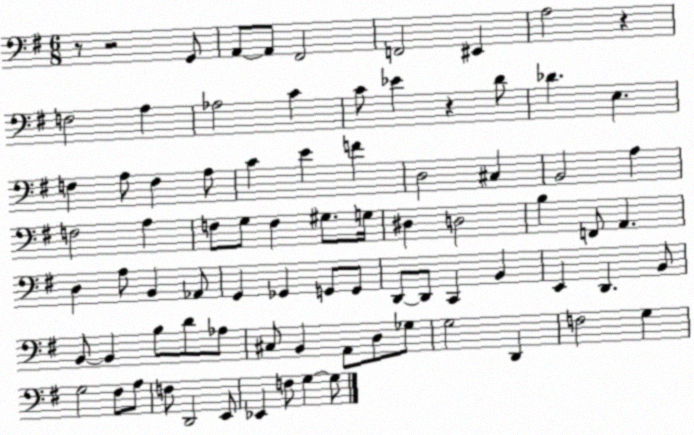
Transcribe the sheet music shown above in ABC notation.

X:1
T:
M:6/8
L:1/8
K:G clef=bass
z z4 G,, | A,,- A,, F,,4 | =F,,4 ^E,,2 | A,4 z2 |
=F,4 A,2 | _A,4 C2 | C _E2 z2 D | _D3 E,3 |
=F,2 A, =F,2 A, | C2 E2 =F2 | D,4 ^C,2 | B,,4 A,2 |
=F,4 A,2 | =F, G, =F,2 ^G,3/2 =G,/2 | ^D,2 =D,4 | B,2 =F,, A,,3 |
D,2 A, B,,2 _A,, | G,,2 _G,,2 =G,, =G,, | D,,- D,, C,,2 B,,2 | E,,2 D,,3 B,, |
B,,- B,,2 B, D _A, | ^C, B,,2 A,, D, _G, | G,4 D,,2 | =F,4 G,2 |
G,4 F, A, | =F, D,,4 E,, | _E,,2 =F, G,2- G, |]